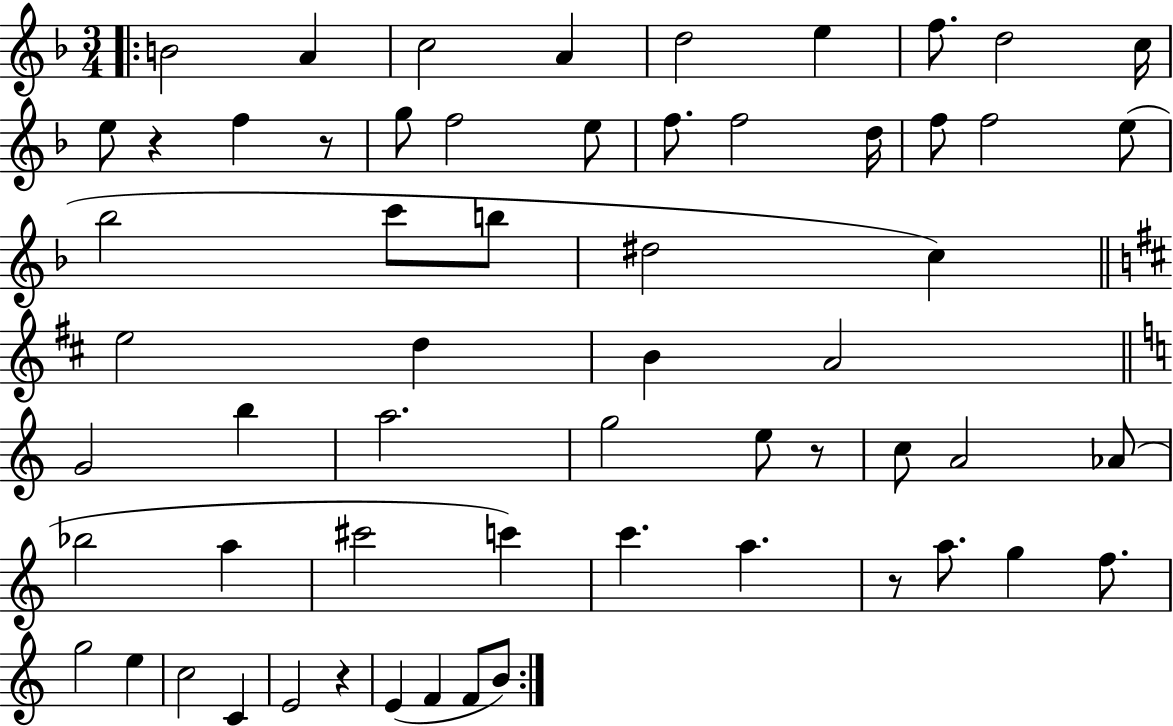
{
  \clef treble
  \numericTimeSignature
  \time 3/4
  \key f \major
  \repeat volta 2 { \bar ".|:" b'2 a'4 | c''2 a'4 | d''2 e''4 | f''8. d''2 c''16 | \break e''8 r4 f''4 r8 | g''8 f''2 e''8 | f''8. f''2 d''16 | f''8 f''2 e''8( | \break bes''2 c'''8 b''8 | dis''2 c''4) | \bar "||" \break \key d \major e''2 d''4 | b'4 a'2 | \bar "||" \break \key a \minor g'2 b''4 | a''2. | g''2 e''8 r8 | c''8 a'2 aes'8( | \break bes''2 a''4 | cis'''2 c'''4) | c'''4. a''4. | r8 a''8. g''4 f''8. | \break g''2 e''4 | c''2 c'4 | e'2 r4 | e'4( f'4 f'8 b'8) | \break }
}